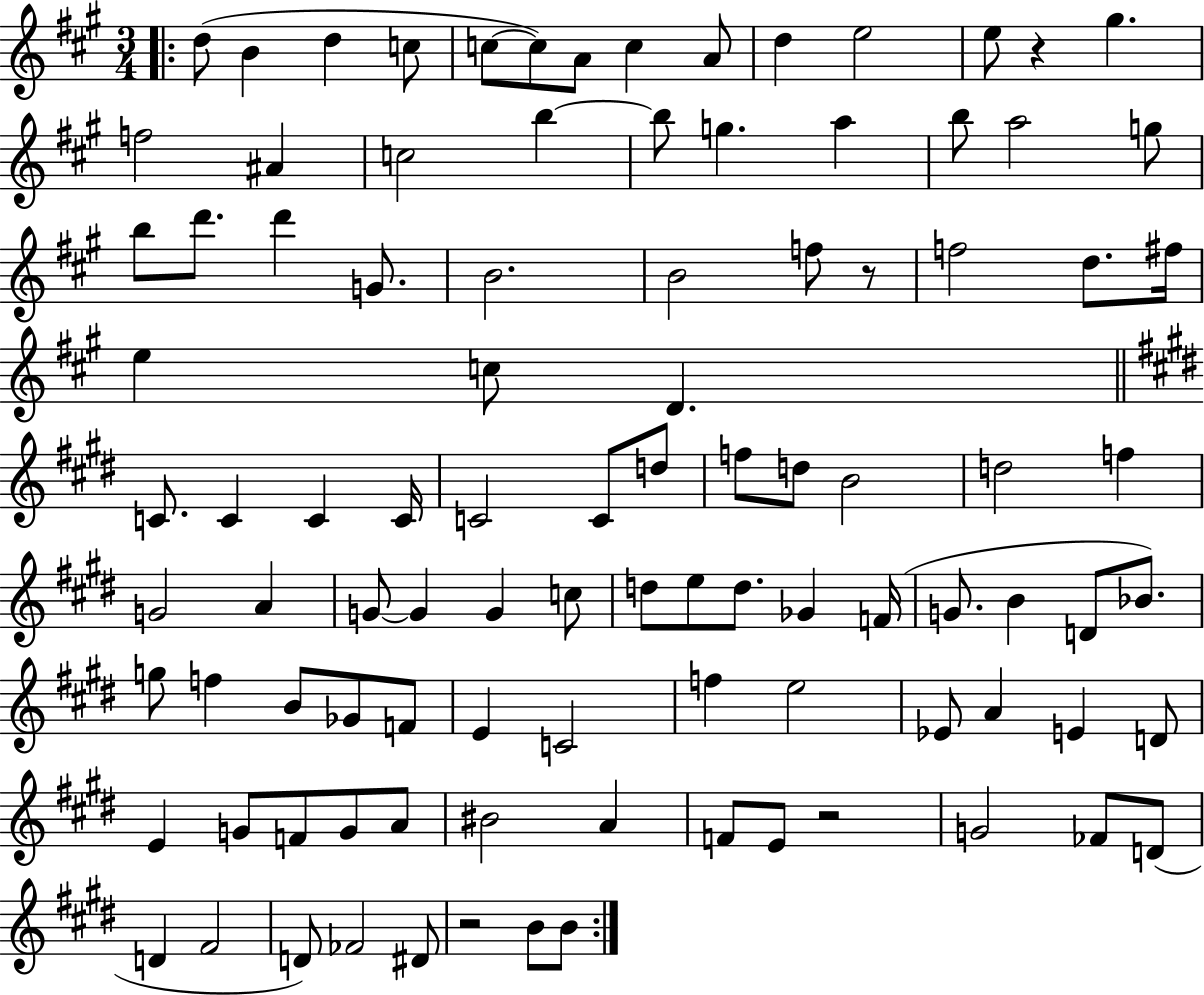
D5/e B4/q D5/q C5/e C5/e C5/e A4/e C5/q A4/e D5/q E5/h E5/e R/q G#5/q. F5/h A#4/q C5/h B5/q B5/e G5/q. A5/q B5/e A5/h G5/e B5/e D6/e. D6/q G4/e. B4/h. B4/h F5/e R/e F5/h D5/e. F#5/s E5/q C5/e D4/q. C4/e. C4/q C4/q C4/s C4/h C4/e D5/e F5/e D5/e B4/h D5/h F5/q G4/h A4/q G4/e G4/q G4/q C5/e D5/e E5/e D5/e. Gb4/q F4/s G4/e. B4/q D4/e Bb4/e. G5/e F5/q B4/e Gb4/e F4/e E4/q C4/h F5/q E5/h Eb4/e A4/q E4/q D4/e E4/q G4/e F4/e G4/e A4/e B#4/h A4/q F4/e E4/e R/h G4/h Fb4/e D4/e D4/q F#4/h D4/e Fb4/h D#4/e R/h B4/e B4/e